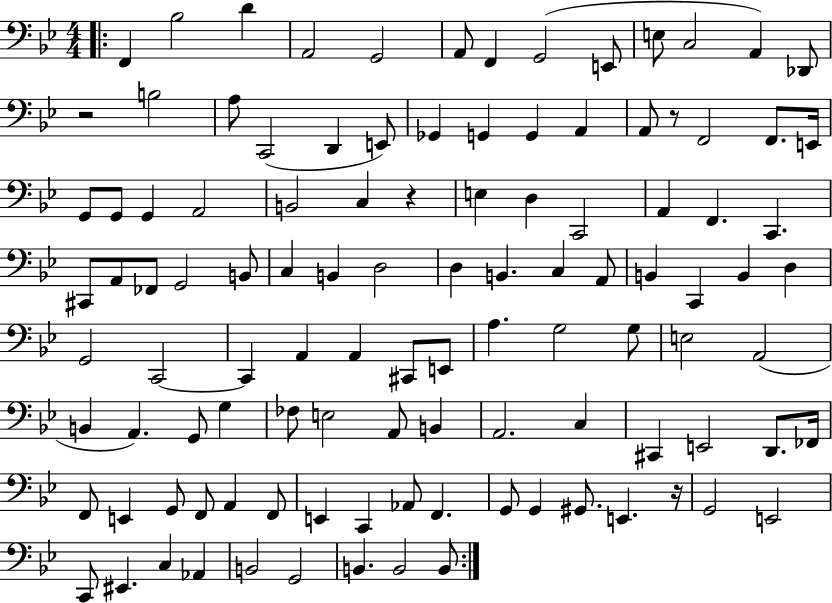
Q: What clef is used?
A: bass